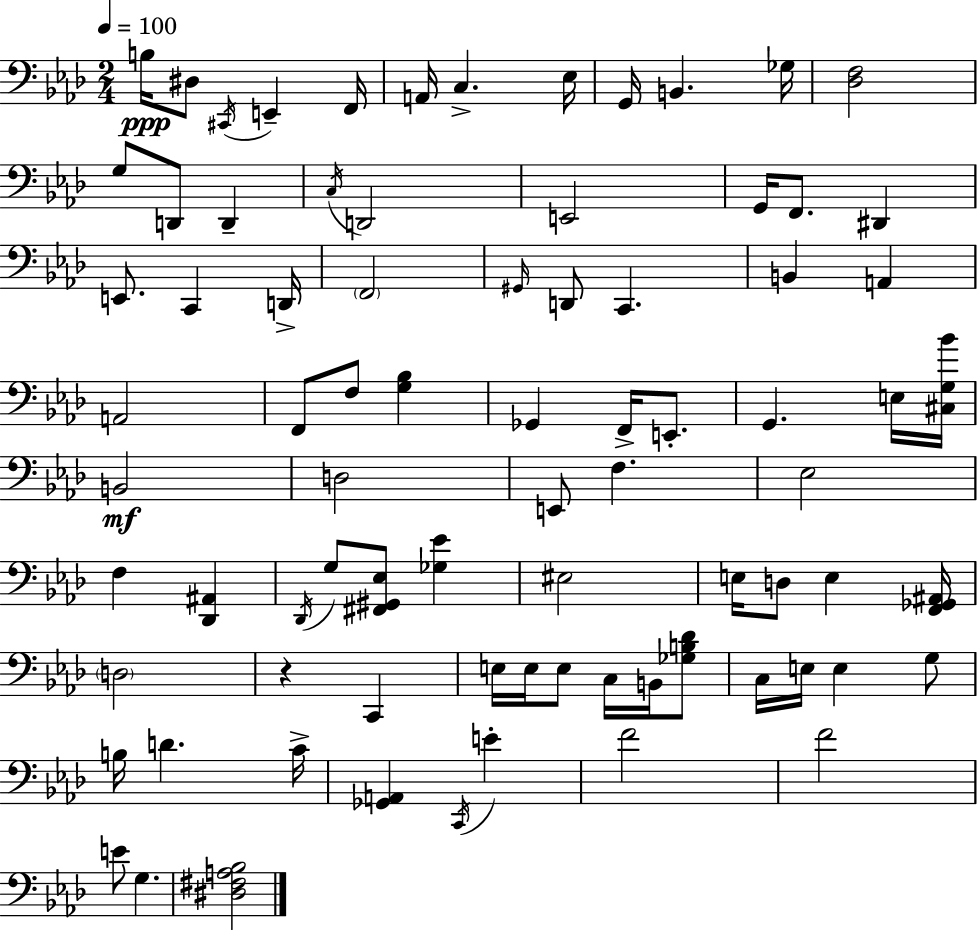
{
  \clef bass
  \numericTimeSignature
  \time 2/4
  \key f \minor
  \tempo 4 = 100
  b16\ppp dis8 \acciaccatura { cis,16 } e,4-- f,16 | a,16 c4.-> ees16 | g,16 b,4. ges16 | <des f>2 | \break g8 d,8 d,4-- | \acciaccatura { c16 } d,2 | e,2 | g,16 f,8. dis,4 | \break e,8. c,4 d,16-> | \parenthesize f,2 | \grace { gis,16 } d,8 c,4. | b,4 a,4 | \break a,2 | f,8 f8 <g bes>4 | ges,4 f,16-> e,8.-. | g,4. e16 <cis g bes'>16 | \break b,2\mf | d2 | e,8 f4. | ees2 | \break f4 <des, ais,>4 | \acciaccatura { des,16 } g8 <fis, gis, ees>8 <ges ees'>4 | eis2 | e16 d8 e4 <f, ges, ais,>16 | \break \parenthesize d2 | r4 c,4 | e16 e16 e8 c16 b,16 <ges b des'>8 | c16 e16 e4 g8 | \break b16 d'4. c'16-> | <ges, a,>4 \acciaccatura { c,16 } e'4-. | f'2 | f'2 | \break e'8 g4. | <dis fis a bes>2 | \bar "|."
}